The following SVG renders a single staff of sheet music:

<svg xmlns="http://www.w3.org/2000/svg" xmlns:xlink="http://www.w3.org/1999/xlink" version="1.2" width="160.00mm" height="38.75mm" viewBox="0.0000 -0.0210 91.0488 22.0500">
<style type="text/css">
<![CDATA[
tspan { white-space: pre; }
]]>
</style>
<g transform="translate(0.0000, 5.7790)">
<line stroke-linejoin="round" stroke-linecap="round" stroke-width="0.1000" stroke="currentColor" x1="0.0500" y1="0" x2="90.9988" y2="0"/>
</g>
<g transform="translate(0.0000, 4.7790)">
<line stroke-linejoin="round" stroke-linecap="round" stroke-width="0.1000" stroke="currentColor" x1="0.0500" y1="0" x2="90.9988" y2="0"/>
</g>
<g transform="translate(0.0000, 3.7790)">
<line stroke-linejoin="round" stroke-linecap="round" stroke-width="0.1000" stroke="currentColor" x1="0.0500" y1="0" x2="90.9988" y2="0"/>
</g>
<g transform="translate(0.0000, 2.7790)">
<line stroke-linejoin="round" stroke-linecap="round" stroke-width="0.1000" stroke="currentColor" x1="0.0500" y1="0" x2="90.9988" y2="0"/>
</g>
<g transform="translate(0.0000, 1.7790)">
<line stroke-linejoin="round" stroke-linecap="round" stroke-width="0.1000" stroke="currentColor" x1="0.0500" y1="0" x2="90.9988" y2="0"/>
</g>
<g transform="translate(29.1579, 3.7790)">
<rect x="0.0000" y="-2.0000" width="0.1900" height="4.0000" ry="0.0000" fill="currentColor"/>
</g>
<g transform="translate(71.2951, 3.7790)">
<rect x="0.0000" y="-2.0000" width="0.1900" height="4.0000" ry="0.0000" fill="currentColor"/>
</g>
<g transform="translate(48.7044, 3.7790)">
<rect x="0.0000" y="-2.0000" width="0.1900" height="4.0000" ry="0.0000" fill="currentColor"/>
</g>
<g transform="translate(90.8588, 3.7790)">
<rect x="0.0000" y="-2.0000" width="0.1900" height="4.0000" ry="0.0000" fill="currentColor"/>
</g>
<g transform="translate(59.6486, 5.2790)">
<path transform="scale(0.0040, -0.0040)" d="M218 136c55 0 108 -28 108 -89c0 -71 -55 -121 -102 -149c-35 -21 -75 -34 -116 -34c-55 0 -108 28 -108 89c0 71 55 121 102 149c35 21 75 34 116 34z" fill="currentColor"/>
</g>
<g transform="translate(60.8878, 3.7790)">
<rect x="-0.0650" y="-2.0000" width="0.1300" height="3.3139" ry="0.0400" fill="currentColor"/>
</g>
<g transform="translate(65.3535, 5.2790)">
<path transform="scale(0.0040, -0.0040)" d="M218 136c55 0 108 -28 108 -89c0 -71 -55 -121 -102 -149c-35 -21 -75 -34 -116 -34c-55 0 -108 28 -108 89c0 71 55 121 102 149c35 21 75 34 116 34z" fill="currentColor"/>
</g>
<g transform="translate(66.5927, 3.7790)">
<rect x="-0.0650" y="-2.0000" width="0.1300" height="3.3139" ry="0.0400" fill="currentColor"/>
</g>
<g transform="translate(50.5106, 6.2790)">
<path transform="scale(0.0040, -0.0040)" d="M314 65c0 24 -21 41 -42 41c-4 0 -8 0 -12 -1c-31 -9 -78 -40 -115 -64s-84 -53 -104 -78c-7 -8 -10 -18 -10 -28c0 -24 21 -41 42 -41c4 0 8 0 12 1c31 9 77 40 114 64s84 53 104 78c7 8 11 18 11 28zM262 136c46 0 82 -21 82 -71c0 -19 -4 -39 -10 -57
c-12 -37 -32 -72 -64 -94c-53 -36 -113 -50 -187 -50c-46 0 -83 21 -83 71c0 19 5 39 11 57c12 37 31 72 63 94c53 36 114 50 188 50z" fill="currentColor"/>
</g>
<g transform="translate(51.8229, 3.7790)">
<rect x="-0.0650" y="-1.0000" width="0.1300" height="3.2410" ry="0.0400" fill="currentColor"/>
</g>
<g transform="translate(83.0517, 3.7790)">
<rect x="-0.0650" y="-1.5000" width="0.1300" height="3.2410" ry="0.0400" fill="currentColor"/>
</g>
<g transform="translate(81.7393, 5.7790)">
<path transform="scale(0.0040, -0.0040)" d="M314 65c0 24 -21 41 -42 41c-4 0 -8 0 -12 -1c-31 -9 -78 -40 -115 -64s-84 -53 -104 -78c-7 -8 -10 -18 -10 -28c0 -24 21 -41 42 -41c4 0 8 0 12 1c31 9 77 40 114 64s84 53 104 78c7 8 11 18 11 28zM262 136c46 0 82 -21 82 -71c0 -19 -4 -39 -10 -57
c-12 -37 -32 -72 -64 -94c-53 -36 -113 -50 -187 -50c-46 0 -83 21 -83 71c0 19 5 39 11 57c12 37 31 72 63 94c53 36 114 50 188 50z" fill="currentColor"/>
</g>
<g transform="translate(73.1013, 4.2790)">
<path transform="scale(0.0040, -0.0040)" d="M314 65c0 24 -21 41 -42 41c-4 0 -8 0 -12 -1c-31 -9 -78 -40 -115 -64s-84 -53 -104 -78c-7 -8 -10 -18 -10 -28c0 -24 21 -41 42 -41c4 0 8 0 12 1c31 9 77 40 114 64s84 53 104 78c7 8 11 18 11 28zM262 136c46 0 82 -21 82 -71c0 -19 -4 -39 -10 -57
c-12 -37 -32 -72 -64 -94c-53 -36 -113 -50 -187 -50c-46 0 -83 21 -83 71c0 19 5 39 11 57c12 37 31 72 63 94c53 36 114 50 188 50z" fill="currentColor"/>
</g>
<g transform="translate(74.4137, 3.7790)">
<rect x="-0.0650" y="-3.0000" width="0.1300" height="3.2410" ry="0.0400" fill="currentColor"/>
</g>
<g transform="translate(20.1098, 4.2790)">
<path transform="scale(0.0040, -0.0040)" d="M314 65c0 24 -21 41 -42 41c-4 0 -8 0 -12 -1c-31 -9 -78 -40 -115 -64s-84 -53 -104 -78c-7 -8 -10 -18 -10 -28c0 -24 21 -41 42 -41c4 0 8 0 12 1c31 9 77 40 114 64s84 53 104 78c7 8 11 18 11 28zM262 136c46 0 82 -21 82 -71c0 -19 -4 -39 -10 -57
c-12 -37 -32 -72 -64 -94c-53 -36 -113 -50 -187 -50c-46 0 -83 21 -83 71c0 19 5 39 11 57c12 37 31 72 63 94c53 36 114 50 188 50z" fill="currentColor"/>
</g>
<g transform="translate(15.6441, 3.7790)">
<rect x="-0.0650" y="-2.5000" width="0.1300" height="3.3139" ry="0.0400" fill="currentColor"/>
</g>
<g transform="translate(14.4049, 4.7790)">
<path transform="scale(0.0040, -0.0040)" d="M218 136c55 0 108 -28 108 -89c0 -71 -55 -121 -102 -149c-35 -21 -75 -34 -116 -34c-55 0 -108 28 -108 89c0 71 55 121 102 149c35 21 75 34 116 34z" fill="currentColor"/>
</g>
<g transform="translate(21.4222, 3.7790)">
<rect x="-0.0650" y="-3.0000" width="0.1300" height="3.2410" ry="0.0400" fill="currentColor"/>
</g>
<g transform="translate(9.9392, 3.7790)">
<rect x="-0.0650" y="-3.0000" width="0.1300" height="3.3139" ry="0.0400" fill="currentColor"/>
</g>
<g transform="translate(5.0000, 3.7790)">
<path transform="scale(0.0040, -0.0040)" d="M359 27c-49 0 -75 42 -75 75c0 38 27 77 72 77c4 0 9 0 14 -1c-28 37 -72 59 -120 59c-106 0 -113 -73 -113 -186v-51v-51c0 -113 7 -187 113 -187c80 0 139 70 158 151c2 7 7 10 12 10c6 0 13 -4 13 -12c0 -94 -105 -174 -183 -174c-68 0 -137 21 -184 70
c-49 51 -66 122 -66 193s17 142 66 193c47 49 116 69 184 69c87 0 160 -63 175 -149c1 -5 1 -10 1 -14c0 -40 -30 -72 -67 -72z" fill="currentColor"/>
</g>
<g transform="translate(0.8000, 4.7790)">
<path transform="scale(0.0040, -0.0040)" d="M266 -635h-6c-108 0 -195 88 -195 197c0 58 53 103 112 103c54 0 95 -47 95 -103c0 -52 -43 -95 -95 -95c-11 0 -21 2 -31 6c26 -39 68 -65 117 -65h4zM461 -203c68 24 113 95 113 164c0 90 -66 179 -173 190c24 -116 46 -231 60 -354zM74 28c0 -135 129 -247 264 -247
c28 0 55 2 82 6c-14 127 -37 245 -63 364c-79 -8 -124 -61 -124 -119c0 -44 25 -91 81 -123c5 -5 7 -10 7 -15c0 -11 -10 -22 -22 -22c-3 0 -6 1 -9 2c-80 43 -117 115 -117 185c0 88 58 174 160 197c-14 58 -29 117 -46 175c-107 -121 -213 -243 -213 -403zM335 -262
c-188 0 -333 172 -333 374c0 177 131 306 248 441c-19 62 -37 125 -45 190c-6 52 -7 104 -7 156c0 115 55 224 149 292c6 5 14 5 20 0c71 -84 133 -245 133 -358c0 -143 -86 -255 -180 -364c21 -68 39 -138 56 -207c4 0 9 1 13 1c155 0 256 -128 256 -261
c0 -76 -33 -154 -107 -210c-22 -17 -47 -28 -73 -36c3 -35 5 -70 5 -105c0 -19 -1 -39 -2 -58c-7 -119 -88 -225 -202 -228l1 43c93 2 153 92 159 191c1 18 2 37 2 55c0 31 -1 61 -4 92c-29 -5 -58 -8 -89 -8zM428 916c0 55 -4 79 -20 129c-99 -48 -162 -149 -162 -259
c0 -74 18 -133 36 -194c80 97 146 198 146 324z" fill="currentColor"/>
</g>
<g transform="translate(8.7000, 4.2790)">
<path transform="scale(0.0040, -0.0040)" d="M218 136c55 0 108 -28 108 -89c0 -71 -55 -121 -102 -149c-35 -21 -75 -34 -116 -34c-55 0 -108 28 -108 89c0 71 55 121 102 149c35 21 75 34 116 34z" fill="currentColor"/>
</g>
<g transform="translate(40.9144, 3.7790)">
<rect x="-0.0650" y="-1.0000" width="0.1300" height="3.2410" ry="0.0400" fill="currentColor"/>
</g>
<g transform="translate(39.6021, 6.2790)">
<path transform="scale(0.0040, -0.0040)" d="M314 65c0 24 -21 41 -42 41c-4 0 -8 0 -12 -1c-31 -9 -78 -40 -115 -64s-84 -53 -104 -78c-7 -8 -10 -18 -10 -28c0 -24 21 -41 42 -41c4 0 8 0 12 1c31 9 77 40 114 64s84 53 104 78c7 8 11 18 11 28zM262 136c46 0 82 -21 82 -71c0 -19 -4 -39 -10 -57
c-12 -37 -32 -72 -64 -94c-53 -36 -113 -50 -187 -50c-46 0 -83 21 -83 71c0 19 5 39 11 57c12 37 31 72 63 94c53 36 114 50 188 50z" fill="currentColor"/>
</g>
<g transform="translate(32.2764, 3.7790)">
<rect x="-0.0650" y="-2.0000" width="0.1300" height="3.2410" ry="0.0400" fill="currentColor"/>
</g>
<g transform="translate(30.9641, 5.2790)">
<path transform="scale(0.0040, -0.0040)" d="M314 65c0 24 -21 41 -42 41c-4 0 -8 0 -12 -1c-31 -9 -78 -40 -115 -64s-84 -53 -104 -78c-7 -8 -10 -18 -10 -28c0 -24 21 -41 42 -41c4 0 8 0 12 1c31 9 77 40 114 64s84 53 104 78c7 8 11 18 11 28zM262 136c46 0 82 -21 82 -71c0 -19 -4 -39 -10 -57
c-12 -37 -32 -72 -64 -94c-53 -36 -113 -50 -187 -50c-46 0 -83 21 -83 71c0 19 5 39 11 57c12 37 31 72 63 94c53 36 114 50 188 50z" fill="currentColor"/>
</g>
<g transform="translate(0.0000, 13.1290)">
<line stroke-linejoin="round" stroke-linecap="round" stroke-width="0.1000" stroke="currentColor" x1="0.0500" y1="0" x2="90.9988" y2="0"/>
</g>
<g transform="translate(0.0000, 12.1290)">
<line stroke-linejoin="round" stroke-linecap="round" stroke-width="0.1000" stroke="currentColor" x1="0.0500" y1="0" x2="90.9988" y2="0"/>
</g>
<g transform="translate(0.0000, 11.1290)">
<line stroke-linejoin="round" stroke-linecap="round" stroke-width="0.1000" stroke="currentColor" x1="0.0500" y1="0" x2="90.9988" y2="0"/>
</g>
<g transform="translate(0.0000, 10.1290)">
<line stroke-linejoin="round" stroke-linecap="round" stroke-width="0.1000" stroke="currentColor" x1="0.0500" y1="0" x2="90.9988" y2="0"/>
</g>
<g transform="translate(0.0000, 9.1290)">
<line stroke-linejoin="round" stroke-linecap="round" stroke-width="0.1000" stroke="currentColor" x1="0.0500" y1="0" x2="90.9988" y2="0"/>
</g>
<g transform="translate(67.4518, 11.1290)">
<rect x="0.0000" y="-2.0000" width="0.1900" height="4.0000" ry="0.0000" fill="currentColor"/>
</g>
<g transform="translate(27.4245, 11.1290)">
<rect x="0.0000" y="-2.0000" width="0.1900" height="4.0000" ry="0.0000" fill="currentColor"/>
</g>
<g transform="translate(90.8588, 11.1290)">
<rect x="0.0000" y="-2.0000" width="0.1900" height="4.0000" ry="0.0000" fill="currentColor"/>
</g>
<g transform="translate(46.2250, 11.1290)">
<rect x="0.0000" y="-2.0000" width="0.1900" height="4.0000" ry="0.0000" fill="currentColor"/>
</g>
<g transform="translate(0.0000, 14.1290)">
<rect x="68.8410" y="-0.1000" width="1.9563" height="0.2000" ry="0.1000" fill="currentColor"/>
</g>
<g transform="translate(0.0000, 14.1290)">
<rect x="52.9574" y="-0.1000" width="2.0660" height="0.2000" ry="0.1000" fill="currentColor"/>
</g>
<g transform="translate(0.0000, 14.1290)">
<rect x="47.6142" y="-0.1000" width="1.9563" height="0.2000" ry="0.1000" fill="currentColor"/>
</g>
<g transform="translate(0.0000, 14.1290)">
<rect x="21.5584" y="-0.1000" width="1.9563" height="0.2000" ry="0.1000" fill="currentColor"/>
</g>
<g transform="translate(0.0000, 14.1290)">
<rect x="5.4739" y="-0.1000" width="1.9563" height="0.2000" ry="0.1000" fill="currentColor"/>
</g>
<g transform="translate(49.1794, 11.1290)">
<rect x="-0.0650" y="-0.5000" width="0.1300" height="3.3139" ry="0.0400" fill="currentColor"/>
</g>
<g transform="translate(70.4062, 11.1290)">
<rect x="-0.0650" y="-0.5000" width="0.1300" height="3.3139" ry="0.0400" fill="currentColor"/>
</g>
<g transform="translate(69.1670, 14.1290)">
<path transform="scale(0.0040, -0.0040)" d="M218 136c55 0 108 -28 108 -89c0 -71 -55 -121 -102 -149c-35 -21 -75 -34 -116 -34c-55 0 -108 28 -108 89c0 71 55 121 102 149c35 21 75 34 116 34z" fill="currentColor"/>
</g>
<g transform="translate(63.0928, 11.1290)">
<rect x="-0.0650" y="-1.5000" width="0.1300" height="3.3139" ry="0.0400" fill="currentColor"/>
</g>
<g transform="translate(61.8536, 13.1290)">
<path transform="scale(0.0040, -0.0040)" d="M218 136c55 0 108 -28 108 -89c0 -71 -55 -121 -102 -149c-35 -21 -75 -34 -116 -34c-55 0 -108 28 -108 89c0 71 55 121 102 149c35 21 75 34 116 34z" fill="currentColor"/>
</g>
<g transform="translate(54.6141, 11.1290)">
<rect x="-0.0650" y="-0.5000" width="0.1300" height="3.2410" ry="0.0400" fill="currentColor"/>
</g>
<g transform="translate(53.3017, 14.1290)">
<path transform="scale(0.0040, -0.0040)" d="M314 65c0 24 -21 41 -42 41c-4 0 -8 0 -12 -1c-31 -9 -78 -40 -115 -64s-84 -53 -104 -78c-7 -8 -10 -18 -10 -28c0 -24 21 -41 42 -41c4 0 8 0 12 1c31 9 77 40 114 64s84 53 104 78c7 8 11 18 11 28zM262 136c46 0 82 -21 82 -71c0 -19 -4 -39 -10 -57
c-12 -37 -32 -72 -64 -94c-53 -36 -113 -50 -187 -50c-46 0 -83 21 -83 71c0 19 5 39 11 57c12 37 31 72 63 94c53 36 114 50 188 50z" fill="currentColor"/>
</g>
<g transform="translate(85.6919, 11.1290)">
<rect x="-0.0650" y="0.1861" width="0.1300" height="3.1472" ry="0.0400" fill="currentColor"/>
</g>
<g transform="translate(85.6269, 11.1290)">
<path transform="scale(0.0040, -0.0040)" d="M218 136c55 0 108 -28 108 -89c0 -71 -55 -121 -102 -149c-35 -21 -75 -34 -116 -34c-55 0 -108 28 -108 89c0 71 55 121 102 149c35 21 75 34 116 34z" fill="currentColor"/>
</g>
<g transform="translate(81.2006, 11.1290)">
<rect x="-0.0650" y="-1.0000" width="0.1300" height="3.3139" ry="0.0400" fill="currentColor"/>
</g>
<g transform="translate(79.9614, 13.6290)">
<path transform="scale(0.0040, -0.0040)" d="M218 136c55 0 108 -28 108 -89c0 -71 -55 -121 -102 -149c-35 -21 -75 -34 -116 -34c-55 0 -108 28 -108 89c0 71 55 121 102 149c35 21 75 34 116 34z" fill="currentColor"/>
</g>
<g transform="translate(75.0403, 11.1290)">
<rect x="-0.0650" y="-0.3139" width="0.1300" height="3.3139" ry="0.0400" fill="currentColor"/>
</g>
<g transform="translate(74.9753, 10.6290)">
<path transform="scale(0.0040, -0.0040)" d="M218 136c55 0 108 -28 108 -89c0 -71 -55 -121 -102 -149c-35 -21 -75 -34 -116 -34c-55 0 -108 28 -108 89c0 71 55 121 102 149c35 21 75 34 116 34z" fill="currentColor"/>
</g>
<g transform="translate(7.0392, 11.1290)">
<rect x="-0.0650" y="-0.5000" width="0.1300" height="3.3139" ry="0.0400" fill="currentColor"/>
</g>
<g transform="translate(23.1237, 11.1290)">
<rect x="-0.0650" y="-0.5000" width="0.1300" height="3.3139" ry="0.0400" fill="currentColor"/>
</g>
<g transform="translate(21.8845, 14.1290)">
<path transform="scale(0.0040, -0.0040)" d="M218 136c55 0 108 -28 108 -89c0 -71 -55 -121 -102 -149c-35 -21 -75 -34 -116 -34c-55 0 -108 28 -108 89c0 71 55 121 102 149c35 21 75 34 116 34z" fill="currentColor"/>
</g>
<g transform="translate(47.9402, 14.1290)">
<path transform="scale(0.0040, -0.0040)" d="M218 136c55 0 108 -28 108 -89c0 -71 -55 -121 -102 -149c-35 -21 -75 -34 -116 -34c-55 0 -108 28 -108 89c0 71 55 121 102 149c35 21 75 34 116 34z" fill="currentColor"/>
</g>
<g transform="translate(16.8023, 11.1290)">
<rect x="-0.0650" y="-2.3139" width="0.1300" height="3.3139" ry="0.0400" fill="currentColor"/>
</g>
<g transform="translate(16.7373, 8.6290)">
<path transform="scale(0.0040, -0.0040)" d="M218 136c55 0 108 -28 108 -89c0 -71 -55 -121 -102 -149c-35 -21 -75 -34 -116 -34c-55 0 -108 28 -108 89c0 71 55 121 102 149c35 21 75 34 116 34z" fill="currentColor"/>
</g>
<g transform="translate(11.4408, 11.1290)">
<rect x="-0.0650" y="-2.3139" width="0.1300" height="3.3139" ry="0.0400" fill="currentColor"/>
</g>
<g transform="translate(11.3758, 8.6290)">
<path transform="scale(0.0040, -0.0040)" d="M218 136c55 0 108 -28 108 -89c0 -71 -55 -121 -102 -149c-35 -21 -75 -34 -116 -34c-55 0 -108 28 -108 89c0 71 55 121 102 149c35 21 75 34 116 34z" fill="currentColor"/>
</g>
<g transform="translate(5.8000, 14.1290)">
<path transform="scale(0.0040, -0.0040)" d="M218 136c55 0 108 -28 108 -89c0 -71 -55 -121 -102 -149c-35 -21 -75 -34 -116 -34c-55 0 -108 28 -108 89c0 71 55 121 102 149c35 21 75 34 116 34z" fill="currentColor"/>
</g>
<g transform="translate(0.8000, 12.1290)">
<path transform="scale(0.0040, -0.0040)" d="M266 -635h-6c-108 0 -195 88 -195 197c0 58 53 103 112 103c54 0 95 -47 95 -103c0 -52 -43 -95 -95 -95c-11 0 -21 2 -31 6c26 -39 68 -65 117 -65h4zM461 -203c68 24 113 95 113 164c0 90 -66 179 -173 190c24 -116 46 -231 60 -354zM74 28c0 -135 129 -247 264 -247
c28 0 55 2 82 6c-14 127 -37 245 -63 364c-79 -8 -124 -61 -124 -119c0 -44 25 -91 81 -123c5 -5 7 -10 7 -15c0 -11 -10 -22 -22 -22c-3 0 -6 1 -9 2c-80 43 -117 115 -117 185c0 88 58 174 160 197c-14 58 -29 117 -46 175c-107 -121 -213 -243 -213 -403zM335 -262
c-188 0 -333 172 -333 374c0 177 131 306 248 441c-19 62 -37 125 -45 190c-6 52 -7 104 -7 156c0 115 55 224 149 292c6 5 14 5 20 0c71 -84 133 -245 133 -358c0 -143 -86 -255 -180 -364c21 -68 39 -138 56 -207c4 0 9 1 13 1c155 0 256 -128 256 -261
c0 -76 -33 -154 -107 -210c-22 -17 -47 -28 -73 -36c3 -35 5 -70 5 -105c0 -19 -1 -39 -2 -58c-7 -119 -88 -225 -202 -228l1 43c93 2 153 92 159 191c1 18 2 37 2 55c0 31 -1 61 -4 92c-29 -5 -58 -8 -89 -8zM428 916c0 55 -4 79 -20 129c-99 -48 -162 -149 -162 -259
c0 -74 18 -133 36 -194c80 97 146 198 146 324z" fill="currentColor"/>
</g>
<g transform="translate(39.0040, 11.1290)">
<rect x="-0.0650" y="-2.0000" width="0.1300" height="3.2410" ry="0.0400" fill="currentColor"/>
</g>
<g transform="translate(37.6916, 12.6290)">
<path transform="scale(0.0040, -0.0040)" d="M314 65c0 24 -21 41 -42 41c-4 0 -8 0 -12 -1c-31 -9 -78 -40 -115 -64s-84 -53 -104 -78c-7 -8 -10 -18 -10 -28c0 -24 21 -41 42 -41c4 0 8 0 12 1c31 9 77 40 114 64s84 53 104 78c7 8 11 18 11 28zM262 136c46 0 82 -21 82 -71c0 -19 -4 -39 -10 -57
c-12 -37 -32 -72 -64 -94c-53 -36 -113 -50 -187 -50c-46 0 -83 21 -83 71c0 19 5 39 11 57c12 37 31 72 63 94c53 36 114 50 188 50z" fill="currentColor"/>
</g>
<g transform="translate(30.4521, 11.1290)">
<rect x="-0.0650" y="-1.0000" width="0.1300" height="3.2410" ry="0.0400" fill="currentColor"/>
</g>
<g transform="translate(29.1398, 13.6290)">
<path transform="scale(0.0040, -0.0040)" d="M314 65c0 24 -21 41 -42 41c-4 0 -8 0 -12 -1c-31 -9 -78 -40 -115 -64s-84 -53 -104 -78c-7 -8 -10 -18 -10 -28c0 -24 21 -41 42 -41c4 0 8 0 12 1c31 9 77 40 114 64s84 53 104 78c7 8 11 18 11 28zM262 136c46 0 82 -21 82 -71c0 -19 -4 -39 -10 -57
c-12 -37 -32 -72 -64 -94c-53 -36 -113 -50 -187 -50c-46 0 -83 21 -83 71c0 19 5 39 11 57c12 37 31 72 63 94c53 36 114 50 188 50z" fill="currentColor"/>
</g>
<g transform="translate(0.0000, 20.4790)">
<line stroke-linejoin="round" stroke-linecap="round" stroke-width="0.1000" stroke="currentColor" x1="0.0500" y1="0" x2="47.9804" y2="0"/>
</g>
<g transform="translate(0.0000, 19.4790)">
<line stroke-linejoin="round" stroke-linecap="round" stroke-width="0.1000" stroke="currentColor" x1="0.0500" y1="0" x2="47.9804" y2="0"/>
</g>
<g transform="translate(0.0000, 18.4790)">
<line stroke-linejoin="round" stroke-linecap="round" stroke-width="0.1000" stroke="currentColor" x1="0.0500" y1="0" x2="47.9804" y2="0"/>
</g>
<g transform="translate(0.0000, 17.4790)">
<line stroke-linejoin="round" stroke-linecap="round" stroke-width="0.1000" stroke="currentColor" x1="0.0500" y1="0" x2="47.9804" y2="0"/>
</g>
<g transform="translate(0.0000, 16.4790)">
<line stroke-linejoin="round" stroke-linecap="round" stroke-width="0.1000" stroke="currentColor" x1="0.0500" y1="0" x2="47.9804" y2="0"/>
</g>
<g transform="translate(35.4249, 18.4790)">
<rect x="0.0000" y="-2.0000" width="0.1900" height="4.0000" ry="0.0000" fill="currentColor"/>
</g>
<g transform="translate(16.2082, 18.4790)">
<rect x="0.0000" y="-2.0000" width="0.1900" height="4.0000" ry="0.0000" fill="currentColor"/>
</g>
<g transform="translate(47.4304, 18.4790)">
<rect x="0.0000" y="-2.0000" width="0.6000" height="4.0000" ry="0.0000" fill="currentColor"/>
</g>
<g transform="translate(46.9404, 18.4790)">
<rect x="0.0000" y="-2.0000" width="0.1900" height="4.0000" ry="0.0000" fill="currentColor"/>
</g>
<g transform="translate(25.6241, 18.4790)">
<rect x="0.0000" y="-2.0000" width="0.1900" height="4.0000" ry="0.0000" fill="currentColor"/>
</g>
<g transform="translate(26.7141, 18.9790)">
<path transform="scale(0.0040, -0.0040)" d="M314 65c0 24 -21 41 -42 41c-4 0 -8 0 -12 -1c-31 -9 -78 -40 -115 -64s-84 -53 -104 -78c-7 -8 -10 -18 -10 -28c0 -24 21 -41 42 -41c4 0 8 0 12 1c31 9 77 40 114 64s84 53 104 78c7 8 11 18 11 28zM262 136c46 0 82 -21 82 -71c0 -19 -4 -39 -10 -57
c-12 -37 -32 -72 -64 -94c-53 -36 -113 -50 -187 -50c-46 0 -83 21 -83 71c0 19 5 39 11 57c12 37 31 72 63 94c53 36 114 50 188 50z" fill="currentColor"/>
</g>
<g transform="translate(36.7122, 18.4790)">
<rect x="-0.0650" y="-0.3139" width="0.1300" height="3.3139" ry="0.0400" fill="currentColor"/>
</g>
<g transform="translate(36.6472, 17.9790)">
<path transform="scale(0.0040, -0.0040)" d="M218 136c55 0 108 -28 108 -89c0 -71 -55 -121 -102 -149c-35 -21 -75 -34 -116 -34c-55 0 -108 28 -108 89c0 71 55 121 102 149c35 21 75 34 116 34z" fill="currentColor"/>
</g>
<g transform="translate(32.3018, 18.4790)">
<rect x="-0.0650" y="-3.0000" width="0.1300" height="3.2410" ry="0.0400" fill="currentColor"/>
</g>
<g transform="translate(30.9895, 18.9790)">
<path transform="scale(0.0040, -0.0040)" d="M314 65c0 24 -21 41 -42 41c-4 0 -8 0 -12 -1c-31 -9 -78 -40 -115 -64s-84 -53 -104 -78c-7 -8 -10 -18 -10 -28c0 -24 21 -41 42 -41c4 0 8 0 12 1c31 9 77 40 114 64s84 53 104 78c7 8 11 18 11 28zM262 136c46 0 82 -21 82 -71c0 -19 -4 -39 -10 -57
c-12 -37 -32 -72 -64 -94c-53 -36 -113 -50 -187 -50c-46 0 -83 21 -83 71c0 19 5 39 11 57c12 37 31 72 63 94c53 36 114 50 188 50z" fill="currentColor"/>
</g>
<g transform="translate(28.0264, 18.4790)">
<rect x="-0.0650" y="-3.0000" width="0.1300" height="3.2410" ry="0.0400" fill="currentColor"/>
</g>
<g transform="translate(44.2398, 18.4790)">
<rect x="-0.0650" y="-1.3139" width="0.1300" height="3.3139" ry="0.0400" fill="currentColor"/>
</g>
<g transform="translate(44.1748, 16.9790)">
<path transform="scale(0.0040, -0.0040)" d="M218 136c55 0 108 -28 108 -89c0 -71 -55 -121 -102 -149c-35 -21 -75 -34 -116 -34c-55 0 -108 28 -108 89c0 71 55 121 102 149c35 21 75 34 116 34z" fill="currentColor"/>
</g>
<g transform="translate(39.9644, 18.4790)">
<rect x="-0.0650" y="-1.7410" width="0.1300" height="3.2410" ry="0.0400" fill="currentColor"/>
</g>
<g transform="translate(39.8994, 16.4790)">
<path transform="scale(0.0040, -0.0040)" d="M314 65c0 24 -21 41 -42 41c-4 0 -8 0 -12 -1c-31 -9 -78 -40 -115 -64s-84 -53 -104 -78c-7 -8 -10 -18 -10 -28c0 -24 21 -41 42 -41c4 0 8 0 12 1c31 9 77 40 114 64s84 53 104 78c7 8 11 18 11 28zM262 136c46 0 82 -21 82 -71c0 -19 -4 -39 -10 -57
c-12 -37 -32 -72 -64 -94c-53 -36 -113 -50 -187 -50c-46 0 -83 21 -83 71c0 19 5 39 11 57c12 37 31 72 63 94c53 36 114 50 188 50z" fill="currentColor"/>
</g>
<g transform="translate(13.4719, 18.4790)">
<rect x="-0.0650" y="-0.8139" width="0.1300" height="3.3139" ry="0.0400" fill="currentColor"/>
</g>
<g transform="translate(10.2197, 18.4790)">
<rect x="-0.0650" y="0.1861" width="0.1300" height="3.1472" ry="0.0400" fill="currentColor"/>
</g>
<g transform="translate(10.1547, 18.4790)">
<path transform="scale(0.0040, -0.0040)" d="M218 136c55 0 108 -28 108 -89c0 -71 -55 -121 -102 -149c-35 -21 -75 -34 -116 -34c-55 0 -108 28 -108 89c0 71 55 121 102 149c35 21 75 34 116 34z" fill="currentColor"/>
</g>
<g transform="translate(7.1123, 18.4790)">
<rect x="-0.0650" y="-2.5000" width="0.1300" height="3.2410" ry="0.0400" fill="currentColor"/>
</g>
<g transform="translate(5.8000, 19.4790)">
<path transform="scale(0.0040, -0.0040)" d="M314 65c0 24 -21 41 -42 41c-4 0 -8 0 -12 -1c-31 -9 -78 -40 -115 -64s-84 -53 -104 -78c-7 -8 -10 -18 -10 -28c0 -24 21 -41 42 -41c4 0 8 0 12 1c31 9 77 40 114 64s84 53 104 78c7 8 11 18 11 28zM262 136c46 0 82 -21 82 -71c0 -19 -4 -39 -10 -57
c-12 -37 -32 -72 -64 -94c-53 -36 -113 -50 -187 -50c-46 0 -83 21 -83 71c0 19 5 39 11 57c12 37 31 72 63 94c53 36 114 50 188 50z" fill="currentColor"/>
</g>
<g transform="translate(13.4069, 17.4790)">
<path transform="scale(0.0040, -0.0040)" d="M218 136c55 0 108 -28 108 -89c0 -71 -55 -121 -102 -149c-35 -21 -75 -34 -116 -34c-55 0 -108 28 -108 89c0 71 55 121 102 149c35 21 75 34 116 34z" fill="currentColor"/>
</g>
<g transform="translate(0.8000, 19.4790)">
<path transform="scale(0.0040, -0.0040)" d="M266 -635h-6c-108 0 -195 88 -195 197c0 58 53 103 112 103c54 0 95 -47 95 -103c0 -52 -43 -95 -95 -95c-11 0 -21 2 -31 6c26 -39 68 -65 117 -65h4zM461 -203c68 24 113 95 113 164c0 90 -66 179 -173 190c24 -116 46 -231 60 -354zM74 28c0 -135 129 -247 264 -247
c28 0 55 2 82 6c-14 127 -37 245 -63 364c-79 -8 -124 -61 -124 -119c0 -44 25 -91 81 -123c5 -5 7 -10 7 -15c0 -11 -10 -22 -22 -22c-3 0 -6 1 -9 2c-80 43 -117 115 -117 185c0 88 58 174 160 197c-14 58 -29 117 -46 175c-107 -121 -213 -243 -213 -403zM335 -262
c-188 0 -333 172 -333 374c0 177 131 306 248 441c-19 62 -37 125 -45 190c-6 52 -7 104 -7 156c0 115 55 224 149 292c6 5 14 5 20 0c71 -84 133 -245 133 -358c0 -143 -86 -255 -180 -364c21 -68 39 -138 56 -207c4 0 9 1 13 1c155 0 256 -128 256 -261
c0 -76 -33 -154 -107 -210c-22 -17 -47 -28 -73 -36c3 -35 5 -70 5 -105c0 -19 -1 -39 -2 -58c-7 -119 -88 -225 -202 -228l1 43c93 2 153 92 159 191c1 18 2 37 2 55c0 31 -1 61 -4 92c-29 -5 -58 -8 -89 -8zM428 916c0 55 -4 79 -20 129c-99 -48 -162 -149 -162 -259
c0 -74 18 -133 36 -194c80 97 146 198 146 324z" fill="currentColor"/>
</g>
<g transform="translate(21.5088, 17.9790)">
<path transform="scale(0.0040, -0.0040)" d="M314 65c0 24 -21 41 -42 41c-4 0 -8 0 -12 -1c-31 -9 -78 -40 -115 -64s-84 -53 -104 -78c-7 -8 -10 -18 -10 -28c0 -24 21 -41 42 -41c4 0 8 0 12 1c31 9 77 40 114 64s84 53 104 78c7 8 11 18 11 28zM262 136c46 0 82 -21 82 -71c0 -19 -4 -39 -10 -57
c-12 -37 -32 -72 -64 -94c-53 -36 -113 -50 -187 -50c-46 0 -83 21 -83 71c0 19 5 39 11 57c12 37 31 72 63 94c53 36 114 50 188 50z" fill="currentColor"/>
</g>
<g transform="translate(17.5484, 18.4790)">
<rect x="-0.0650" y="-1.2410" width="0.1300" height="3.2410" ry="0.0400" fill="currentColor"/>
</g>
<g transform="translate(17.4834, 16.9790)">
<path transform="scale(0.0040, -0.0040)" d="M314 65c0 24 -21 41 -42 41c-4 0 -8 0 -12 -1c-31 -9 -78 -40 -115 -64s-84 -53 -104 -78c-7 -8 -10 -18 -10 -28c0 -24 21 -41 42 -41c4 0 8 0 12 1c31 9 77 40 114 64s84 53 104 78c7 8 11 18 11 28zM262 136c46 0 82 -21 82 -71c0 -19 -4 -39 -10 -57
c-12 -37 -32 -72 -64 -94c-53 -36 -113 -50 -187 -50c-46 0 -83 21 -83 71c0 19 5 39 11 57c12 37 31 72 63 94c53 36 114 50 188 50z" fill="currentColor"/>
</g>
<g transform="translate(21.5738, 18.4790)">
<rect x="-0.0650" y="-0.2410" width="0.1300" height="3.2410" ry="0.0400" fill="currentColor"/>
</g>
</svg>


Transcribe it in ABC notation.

X:1
T:
M:C
L:1/8
K:C
A2 G2 A4 | F4 D4 | D4 F2 F2 | A4 E4 |
C2 g2 g2 C2 | D4 F4 | C2 C4 E2 | C2 c2 D2 B2 |
G4 B2 d2 | e4 c4 | A4 A4 | c2 f4 e2 |]